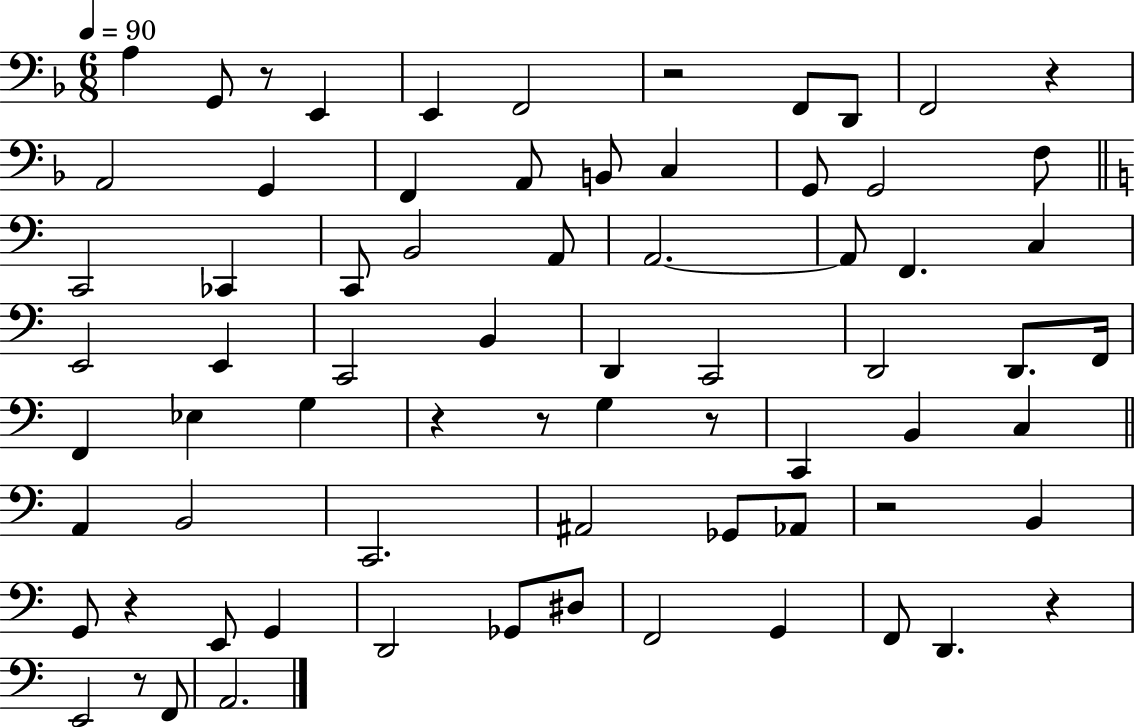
A3/q G2/e R/e E2/q E2/q F2/h R/h F2/e D2/e F2/h R/q A2/h G2/q F2/q A2/e B2/e C3/q G2/e G2/h F3/e C2/h Cb2/q C2/e B2/h A2/e A2/h. A2/e F2/q. C3/q E2/h E2/q C2/h B2/q D2/q C2/h D2/h D2/e. F2/s F2/q Eb3/q G3/q R/q R/e G3/q R/e C2/q B2/q C3/q A2/q B2/h C2/h. A#2/h Gb2/e Ab2/e R/h B2/q G2/e R/q E2/e G2/q D2/h Gb2/e D#3/e F2/h G2/q F2/e D2/q. R/q E2/h R/e F2/e A2/h.